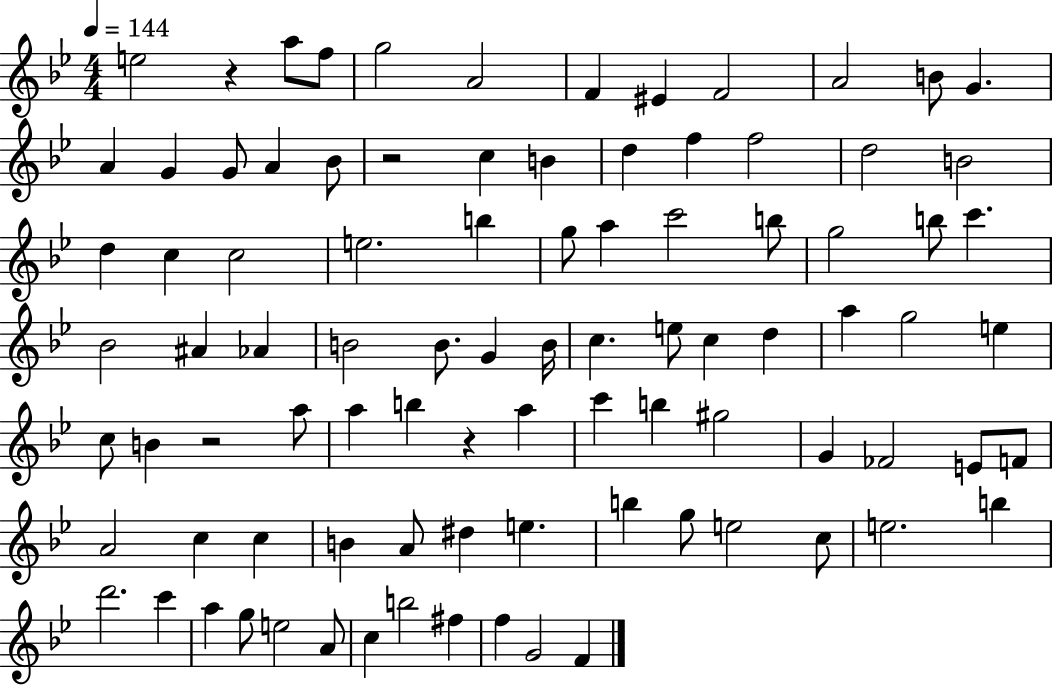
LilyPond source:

{
  \clef treble
  \numericTimeSignature
  \time 4/4
  \key bes \major
  \tempo 4 = 144
  e''2 r4 a''8 f''8 | g''2 a'2 | f'4 eis'4 f'2 | a'2 b'8 g'4. | \break a'4 g'4 g'8 a'4 bes'8 | r2 c''4 b'4 | d''4 f''4 f''2 | d''2 b'2 | \break d''4 c''4 c''2 | e''2. b''4 | g''8 a''4 c'''2 b''8 | g''2 b''8 c'''4. | \break bes'2 ais'4 aes'4 | b'2 b'8. g'4 b'16 | c''4. e''8 c''4 d''4 | a''4 g''2 e''4 | \break c''8 b'4 r2 a''8 | a''4 b''4 r4 a''4 | c'''4 b''4 gis''2 | g'4 fes'2 e'8 f'8 | \break a'2 c''4 c''4 | b'4 a'8 dis''4 e''4. | b''4 g''8 e''2 c''8 | e''2. b''4 | \break d'''2. c'''4 | a''4 g''8 e''2 a'8 | c''4 b''2 fis''4 | f''4 g'2 f'4 | \break \bar "|."
}